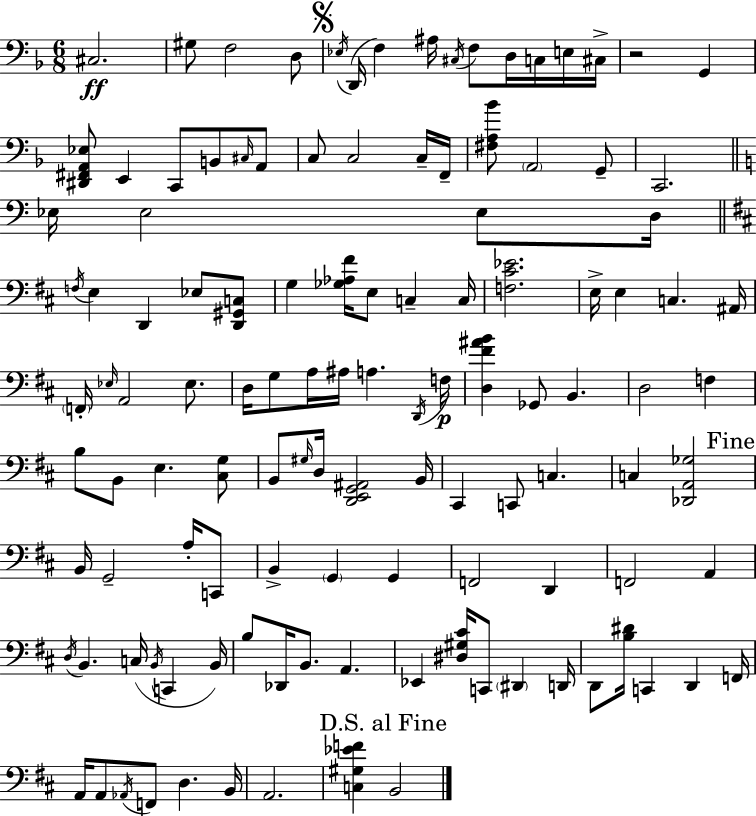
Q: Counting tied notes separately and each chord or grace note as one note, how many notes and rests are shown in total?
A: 119